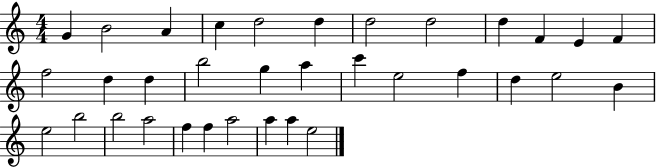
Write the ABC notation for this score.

X:1
T:
M:4/4
L:1/8
K:C
G2 B4 A2 | c2 d4 d2 | d4 d4 | d2 F2 E2 F2 |
f4 d2 d2 | b4 g2 a2 | c'2 e4 f2 | d2 e4 B2 |
e4 b4 | b4 a4 | f2 f2 a4 | a2 a2 e4 |]